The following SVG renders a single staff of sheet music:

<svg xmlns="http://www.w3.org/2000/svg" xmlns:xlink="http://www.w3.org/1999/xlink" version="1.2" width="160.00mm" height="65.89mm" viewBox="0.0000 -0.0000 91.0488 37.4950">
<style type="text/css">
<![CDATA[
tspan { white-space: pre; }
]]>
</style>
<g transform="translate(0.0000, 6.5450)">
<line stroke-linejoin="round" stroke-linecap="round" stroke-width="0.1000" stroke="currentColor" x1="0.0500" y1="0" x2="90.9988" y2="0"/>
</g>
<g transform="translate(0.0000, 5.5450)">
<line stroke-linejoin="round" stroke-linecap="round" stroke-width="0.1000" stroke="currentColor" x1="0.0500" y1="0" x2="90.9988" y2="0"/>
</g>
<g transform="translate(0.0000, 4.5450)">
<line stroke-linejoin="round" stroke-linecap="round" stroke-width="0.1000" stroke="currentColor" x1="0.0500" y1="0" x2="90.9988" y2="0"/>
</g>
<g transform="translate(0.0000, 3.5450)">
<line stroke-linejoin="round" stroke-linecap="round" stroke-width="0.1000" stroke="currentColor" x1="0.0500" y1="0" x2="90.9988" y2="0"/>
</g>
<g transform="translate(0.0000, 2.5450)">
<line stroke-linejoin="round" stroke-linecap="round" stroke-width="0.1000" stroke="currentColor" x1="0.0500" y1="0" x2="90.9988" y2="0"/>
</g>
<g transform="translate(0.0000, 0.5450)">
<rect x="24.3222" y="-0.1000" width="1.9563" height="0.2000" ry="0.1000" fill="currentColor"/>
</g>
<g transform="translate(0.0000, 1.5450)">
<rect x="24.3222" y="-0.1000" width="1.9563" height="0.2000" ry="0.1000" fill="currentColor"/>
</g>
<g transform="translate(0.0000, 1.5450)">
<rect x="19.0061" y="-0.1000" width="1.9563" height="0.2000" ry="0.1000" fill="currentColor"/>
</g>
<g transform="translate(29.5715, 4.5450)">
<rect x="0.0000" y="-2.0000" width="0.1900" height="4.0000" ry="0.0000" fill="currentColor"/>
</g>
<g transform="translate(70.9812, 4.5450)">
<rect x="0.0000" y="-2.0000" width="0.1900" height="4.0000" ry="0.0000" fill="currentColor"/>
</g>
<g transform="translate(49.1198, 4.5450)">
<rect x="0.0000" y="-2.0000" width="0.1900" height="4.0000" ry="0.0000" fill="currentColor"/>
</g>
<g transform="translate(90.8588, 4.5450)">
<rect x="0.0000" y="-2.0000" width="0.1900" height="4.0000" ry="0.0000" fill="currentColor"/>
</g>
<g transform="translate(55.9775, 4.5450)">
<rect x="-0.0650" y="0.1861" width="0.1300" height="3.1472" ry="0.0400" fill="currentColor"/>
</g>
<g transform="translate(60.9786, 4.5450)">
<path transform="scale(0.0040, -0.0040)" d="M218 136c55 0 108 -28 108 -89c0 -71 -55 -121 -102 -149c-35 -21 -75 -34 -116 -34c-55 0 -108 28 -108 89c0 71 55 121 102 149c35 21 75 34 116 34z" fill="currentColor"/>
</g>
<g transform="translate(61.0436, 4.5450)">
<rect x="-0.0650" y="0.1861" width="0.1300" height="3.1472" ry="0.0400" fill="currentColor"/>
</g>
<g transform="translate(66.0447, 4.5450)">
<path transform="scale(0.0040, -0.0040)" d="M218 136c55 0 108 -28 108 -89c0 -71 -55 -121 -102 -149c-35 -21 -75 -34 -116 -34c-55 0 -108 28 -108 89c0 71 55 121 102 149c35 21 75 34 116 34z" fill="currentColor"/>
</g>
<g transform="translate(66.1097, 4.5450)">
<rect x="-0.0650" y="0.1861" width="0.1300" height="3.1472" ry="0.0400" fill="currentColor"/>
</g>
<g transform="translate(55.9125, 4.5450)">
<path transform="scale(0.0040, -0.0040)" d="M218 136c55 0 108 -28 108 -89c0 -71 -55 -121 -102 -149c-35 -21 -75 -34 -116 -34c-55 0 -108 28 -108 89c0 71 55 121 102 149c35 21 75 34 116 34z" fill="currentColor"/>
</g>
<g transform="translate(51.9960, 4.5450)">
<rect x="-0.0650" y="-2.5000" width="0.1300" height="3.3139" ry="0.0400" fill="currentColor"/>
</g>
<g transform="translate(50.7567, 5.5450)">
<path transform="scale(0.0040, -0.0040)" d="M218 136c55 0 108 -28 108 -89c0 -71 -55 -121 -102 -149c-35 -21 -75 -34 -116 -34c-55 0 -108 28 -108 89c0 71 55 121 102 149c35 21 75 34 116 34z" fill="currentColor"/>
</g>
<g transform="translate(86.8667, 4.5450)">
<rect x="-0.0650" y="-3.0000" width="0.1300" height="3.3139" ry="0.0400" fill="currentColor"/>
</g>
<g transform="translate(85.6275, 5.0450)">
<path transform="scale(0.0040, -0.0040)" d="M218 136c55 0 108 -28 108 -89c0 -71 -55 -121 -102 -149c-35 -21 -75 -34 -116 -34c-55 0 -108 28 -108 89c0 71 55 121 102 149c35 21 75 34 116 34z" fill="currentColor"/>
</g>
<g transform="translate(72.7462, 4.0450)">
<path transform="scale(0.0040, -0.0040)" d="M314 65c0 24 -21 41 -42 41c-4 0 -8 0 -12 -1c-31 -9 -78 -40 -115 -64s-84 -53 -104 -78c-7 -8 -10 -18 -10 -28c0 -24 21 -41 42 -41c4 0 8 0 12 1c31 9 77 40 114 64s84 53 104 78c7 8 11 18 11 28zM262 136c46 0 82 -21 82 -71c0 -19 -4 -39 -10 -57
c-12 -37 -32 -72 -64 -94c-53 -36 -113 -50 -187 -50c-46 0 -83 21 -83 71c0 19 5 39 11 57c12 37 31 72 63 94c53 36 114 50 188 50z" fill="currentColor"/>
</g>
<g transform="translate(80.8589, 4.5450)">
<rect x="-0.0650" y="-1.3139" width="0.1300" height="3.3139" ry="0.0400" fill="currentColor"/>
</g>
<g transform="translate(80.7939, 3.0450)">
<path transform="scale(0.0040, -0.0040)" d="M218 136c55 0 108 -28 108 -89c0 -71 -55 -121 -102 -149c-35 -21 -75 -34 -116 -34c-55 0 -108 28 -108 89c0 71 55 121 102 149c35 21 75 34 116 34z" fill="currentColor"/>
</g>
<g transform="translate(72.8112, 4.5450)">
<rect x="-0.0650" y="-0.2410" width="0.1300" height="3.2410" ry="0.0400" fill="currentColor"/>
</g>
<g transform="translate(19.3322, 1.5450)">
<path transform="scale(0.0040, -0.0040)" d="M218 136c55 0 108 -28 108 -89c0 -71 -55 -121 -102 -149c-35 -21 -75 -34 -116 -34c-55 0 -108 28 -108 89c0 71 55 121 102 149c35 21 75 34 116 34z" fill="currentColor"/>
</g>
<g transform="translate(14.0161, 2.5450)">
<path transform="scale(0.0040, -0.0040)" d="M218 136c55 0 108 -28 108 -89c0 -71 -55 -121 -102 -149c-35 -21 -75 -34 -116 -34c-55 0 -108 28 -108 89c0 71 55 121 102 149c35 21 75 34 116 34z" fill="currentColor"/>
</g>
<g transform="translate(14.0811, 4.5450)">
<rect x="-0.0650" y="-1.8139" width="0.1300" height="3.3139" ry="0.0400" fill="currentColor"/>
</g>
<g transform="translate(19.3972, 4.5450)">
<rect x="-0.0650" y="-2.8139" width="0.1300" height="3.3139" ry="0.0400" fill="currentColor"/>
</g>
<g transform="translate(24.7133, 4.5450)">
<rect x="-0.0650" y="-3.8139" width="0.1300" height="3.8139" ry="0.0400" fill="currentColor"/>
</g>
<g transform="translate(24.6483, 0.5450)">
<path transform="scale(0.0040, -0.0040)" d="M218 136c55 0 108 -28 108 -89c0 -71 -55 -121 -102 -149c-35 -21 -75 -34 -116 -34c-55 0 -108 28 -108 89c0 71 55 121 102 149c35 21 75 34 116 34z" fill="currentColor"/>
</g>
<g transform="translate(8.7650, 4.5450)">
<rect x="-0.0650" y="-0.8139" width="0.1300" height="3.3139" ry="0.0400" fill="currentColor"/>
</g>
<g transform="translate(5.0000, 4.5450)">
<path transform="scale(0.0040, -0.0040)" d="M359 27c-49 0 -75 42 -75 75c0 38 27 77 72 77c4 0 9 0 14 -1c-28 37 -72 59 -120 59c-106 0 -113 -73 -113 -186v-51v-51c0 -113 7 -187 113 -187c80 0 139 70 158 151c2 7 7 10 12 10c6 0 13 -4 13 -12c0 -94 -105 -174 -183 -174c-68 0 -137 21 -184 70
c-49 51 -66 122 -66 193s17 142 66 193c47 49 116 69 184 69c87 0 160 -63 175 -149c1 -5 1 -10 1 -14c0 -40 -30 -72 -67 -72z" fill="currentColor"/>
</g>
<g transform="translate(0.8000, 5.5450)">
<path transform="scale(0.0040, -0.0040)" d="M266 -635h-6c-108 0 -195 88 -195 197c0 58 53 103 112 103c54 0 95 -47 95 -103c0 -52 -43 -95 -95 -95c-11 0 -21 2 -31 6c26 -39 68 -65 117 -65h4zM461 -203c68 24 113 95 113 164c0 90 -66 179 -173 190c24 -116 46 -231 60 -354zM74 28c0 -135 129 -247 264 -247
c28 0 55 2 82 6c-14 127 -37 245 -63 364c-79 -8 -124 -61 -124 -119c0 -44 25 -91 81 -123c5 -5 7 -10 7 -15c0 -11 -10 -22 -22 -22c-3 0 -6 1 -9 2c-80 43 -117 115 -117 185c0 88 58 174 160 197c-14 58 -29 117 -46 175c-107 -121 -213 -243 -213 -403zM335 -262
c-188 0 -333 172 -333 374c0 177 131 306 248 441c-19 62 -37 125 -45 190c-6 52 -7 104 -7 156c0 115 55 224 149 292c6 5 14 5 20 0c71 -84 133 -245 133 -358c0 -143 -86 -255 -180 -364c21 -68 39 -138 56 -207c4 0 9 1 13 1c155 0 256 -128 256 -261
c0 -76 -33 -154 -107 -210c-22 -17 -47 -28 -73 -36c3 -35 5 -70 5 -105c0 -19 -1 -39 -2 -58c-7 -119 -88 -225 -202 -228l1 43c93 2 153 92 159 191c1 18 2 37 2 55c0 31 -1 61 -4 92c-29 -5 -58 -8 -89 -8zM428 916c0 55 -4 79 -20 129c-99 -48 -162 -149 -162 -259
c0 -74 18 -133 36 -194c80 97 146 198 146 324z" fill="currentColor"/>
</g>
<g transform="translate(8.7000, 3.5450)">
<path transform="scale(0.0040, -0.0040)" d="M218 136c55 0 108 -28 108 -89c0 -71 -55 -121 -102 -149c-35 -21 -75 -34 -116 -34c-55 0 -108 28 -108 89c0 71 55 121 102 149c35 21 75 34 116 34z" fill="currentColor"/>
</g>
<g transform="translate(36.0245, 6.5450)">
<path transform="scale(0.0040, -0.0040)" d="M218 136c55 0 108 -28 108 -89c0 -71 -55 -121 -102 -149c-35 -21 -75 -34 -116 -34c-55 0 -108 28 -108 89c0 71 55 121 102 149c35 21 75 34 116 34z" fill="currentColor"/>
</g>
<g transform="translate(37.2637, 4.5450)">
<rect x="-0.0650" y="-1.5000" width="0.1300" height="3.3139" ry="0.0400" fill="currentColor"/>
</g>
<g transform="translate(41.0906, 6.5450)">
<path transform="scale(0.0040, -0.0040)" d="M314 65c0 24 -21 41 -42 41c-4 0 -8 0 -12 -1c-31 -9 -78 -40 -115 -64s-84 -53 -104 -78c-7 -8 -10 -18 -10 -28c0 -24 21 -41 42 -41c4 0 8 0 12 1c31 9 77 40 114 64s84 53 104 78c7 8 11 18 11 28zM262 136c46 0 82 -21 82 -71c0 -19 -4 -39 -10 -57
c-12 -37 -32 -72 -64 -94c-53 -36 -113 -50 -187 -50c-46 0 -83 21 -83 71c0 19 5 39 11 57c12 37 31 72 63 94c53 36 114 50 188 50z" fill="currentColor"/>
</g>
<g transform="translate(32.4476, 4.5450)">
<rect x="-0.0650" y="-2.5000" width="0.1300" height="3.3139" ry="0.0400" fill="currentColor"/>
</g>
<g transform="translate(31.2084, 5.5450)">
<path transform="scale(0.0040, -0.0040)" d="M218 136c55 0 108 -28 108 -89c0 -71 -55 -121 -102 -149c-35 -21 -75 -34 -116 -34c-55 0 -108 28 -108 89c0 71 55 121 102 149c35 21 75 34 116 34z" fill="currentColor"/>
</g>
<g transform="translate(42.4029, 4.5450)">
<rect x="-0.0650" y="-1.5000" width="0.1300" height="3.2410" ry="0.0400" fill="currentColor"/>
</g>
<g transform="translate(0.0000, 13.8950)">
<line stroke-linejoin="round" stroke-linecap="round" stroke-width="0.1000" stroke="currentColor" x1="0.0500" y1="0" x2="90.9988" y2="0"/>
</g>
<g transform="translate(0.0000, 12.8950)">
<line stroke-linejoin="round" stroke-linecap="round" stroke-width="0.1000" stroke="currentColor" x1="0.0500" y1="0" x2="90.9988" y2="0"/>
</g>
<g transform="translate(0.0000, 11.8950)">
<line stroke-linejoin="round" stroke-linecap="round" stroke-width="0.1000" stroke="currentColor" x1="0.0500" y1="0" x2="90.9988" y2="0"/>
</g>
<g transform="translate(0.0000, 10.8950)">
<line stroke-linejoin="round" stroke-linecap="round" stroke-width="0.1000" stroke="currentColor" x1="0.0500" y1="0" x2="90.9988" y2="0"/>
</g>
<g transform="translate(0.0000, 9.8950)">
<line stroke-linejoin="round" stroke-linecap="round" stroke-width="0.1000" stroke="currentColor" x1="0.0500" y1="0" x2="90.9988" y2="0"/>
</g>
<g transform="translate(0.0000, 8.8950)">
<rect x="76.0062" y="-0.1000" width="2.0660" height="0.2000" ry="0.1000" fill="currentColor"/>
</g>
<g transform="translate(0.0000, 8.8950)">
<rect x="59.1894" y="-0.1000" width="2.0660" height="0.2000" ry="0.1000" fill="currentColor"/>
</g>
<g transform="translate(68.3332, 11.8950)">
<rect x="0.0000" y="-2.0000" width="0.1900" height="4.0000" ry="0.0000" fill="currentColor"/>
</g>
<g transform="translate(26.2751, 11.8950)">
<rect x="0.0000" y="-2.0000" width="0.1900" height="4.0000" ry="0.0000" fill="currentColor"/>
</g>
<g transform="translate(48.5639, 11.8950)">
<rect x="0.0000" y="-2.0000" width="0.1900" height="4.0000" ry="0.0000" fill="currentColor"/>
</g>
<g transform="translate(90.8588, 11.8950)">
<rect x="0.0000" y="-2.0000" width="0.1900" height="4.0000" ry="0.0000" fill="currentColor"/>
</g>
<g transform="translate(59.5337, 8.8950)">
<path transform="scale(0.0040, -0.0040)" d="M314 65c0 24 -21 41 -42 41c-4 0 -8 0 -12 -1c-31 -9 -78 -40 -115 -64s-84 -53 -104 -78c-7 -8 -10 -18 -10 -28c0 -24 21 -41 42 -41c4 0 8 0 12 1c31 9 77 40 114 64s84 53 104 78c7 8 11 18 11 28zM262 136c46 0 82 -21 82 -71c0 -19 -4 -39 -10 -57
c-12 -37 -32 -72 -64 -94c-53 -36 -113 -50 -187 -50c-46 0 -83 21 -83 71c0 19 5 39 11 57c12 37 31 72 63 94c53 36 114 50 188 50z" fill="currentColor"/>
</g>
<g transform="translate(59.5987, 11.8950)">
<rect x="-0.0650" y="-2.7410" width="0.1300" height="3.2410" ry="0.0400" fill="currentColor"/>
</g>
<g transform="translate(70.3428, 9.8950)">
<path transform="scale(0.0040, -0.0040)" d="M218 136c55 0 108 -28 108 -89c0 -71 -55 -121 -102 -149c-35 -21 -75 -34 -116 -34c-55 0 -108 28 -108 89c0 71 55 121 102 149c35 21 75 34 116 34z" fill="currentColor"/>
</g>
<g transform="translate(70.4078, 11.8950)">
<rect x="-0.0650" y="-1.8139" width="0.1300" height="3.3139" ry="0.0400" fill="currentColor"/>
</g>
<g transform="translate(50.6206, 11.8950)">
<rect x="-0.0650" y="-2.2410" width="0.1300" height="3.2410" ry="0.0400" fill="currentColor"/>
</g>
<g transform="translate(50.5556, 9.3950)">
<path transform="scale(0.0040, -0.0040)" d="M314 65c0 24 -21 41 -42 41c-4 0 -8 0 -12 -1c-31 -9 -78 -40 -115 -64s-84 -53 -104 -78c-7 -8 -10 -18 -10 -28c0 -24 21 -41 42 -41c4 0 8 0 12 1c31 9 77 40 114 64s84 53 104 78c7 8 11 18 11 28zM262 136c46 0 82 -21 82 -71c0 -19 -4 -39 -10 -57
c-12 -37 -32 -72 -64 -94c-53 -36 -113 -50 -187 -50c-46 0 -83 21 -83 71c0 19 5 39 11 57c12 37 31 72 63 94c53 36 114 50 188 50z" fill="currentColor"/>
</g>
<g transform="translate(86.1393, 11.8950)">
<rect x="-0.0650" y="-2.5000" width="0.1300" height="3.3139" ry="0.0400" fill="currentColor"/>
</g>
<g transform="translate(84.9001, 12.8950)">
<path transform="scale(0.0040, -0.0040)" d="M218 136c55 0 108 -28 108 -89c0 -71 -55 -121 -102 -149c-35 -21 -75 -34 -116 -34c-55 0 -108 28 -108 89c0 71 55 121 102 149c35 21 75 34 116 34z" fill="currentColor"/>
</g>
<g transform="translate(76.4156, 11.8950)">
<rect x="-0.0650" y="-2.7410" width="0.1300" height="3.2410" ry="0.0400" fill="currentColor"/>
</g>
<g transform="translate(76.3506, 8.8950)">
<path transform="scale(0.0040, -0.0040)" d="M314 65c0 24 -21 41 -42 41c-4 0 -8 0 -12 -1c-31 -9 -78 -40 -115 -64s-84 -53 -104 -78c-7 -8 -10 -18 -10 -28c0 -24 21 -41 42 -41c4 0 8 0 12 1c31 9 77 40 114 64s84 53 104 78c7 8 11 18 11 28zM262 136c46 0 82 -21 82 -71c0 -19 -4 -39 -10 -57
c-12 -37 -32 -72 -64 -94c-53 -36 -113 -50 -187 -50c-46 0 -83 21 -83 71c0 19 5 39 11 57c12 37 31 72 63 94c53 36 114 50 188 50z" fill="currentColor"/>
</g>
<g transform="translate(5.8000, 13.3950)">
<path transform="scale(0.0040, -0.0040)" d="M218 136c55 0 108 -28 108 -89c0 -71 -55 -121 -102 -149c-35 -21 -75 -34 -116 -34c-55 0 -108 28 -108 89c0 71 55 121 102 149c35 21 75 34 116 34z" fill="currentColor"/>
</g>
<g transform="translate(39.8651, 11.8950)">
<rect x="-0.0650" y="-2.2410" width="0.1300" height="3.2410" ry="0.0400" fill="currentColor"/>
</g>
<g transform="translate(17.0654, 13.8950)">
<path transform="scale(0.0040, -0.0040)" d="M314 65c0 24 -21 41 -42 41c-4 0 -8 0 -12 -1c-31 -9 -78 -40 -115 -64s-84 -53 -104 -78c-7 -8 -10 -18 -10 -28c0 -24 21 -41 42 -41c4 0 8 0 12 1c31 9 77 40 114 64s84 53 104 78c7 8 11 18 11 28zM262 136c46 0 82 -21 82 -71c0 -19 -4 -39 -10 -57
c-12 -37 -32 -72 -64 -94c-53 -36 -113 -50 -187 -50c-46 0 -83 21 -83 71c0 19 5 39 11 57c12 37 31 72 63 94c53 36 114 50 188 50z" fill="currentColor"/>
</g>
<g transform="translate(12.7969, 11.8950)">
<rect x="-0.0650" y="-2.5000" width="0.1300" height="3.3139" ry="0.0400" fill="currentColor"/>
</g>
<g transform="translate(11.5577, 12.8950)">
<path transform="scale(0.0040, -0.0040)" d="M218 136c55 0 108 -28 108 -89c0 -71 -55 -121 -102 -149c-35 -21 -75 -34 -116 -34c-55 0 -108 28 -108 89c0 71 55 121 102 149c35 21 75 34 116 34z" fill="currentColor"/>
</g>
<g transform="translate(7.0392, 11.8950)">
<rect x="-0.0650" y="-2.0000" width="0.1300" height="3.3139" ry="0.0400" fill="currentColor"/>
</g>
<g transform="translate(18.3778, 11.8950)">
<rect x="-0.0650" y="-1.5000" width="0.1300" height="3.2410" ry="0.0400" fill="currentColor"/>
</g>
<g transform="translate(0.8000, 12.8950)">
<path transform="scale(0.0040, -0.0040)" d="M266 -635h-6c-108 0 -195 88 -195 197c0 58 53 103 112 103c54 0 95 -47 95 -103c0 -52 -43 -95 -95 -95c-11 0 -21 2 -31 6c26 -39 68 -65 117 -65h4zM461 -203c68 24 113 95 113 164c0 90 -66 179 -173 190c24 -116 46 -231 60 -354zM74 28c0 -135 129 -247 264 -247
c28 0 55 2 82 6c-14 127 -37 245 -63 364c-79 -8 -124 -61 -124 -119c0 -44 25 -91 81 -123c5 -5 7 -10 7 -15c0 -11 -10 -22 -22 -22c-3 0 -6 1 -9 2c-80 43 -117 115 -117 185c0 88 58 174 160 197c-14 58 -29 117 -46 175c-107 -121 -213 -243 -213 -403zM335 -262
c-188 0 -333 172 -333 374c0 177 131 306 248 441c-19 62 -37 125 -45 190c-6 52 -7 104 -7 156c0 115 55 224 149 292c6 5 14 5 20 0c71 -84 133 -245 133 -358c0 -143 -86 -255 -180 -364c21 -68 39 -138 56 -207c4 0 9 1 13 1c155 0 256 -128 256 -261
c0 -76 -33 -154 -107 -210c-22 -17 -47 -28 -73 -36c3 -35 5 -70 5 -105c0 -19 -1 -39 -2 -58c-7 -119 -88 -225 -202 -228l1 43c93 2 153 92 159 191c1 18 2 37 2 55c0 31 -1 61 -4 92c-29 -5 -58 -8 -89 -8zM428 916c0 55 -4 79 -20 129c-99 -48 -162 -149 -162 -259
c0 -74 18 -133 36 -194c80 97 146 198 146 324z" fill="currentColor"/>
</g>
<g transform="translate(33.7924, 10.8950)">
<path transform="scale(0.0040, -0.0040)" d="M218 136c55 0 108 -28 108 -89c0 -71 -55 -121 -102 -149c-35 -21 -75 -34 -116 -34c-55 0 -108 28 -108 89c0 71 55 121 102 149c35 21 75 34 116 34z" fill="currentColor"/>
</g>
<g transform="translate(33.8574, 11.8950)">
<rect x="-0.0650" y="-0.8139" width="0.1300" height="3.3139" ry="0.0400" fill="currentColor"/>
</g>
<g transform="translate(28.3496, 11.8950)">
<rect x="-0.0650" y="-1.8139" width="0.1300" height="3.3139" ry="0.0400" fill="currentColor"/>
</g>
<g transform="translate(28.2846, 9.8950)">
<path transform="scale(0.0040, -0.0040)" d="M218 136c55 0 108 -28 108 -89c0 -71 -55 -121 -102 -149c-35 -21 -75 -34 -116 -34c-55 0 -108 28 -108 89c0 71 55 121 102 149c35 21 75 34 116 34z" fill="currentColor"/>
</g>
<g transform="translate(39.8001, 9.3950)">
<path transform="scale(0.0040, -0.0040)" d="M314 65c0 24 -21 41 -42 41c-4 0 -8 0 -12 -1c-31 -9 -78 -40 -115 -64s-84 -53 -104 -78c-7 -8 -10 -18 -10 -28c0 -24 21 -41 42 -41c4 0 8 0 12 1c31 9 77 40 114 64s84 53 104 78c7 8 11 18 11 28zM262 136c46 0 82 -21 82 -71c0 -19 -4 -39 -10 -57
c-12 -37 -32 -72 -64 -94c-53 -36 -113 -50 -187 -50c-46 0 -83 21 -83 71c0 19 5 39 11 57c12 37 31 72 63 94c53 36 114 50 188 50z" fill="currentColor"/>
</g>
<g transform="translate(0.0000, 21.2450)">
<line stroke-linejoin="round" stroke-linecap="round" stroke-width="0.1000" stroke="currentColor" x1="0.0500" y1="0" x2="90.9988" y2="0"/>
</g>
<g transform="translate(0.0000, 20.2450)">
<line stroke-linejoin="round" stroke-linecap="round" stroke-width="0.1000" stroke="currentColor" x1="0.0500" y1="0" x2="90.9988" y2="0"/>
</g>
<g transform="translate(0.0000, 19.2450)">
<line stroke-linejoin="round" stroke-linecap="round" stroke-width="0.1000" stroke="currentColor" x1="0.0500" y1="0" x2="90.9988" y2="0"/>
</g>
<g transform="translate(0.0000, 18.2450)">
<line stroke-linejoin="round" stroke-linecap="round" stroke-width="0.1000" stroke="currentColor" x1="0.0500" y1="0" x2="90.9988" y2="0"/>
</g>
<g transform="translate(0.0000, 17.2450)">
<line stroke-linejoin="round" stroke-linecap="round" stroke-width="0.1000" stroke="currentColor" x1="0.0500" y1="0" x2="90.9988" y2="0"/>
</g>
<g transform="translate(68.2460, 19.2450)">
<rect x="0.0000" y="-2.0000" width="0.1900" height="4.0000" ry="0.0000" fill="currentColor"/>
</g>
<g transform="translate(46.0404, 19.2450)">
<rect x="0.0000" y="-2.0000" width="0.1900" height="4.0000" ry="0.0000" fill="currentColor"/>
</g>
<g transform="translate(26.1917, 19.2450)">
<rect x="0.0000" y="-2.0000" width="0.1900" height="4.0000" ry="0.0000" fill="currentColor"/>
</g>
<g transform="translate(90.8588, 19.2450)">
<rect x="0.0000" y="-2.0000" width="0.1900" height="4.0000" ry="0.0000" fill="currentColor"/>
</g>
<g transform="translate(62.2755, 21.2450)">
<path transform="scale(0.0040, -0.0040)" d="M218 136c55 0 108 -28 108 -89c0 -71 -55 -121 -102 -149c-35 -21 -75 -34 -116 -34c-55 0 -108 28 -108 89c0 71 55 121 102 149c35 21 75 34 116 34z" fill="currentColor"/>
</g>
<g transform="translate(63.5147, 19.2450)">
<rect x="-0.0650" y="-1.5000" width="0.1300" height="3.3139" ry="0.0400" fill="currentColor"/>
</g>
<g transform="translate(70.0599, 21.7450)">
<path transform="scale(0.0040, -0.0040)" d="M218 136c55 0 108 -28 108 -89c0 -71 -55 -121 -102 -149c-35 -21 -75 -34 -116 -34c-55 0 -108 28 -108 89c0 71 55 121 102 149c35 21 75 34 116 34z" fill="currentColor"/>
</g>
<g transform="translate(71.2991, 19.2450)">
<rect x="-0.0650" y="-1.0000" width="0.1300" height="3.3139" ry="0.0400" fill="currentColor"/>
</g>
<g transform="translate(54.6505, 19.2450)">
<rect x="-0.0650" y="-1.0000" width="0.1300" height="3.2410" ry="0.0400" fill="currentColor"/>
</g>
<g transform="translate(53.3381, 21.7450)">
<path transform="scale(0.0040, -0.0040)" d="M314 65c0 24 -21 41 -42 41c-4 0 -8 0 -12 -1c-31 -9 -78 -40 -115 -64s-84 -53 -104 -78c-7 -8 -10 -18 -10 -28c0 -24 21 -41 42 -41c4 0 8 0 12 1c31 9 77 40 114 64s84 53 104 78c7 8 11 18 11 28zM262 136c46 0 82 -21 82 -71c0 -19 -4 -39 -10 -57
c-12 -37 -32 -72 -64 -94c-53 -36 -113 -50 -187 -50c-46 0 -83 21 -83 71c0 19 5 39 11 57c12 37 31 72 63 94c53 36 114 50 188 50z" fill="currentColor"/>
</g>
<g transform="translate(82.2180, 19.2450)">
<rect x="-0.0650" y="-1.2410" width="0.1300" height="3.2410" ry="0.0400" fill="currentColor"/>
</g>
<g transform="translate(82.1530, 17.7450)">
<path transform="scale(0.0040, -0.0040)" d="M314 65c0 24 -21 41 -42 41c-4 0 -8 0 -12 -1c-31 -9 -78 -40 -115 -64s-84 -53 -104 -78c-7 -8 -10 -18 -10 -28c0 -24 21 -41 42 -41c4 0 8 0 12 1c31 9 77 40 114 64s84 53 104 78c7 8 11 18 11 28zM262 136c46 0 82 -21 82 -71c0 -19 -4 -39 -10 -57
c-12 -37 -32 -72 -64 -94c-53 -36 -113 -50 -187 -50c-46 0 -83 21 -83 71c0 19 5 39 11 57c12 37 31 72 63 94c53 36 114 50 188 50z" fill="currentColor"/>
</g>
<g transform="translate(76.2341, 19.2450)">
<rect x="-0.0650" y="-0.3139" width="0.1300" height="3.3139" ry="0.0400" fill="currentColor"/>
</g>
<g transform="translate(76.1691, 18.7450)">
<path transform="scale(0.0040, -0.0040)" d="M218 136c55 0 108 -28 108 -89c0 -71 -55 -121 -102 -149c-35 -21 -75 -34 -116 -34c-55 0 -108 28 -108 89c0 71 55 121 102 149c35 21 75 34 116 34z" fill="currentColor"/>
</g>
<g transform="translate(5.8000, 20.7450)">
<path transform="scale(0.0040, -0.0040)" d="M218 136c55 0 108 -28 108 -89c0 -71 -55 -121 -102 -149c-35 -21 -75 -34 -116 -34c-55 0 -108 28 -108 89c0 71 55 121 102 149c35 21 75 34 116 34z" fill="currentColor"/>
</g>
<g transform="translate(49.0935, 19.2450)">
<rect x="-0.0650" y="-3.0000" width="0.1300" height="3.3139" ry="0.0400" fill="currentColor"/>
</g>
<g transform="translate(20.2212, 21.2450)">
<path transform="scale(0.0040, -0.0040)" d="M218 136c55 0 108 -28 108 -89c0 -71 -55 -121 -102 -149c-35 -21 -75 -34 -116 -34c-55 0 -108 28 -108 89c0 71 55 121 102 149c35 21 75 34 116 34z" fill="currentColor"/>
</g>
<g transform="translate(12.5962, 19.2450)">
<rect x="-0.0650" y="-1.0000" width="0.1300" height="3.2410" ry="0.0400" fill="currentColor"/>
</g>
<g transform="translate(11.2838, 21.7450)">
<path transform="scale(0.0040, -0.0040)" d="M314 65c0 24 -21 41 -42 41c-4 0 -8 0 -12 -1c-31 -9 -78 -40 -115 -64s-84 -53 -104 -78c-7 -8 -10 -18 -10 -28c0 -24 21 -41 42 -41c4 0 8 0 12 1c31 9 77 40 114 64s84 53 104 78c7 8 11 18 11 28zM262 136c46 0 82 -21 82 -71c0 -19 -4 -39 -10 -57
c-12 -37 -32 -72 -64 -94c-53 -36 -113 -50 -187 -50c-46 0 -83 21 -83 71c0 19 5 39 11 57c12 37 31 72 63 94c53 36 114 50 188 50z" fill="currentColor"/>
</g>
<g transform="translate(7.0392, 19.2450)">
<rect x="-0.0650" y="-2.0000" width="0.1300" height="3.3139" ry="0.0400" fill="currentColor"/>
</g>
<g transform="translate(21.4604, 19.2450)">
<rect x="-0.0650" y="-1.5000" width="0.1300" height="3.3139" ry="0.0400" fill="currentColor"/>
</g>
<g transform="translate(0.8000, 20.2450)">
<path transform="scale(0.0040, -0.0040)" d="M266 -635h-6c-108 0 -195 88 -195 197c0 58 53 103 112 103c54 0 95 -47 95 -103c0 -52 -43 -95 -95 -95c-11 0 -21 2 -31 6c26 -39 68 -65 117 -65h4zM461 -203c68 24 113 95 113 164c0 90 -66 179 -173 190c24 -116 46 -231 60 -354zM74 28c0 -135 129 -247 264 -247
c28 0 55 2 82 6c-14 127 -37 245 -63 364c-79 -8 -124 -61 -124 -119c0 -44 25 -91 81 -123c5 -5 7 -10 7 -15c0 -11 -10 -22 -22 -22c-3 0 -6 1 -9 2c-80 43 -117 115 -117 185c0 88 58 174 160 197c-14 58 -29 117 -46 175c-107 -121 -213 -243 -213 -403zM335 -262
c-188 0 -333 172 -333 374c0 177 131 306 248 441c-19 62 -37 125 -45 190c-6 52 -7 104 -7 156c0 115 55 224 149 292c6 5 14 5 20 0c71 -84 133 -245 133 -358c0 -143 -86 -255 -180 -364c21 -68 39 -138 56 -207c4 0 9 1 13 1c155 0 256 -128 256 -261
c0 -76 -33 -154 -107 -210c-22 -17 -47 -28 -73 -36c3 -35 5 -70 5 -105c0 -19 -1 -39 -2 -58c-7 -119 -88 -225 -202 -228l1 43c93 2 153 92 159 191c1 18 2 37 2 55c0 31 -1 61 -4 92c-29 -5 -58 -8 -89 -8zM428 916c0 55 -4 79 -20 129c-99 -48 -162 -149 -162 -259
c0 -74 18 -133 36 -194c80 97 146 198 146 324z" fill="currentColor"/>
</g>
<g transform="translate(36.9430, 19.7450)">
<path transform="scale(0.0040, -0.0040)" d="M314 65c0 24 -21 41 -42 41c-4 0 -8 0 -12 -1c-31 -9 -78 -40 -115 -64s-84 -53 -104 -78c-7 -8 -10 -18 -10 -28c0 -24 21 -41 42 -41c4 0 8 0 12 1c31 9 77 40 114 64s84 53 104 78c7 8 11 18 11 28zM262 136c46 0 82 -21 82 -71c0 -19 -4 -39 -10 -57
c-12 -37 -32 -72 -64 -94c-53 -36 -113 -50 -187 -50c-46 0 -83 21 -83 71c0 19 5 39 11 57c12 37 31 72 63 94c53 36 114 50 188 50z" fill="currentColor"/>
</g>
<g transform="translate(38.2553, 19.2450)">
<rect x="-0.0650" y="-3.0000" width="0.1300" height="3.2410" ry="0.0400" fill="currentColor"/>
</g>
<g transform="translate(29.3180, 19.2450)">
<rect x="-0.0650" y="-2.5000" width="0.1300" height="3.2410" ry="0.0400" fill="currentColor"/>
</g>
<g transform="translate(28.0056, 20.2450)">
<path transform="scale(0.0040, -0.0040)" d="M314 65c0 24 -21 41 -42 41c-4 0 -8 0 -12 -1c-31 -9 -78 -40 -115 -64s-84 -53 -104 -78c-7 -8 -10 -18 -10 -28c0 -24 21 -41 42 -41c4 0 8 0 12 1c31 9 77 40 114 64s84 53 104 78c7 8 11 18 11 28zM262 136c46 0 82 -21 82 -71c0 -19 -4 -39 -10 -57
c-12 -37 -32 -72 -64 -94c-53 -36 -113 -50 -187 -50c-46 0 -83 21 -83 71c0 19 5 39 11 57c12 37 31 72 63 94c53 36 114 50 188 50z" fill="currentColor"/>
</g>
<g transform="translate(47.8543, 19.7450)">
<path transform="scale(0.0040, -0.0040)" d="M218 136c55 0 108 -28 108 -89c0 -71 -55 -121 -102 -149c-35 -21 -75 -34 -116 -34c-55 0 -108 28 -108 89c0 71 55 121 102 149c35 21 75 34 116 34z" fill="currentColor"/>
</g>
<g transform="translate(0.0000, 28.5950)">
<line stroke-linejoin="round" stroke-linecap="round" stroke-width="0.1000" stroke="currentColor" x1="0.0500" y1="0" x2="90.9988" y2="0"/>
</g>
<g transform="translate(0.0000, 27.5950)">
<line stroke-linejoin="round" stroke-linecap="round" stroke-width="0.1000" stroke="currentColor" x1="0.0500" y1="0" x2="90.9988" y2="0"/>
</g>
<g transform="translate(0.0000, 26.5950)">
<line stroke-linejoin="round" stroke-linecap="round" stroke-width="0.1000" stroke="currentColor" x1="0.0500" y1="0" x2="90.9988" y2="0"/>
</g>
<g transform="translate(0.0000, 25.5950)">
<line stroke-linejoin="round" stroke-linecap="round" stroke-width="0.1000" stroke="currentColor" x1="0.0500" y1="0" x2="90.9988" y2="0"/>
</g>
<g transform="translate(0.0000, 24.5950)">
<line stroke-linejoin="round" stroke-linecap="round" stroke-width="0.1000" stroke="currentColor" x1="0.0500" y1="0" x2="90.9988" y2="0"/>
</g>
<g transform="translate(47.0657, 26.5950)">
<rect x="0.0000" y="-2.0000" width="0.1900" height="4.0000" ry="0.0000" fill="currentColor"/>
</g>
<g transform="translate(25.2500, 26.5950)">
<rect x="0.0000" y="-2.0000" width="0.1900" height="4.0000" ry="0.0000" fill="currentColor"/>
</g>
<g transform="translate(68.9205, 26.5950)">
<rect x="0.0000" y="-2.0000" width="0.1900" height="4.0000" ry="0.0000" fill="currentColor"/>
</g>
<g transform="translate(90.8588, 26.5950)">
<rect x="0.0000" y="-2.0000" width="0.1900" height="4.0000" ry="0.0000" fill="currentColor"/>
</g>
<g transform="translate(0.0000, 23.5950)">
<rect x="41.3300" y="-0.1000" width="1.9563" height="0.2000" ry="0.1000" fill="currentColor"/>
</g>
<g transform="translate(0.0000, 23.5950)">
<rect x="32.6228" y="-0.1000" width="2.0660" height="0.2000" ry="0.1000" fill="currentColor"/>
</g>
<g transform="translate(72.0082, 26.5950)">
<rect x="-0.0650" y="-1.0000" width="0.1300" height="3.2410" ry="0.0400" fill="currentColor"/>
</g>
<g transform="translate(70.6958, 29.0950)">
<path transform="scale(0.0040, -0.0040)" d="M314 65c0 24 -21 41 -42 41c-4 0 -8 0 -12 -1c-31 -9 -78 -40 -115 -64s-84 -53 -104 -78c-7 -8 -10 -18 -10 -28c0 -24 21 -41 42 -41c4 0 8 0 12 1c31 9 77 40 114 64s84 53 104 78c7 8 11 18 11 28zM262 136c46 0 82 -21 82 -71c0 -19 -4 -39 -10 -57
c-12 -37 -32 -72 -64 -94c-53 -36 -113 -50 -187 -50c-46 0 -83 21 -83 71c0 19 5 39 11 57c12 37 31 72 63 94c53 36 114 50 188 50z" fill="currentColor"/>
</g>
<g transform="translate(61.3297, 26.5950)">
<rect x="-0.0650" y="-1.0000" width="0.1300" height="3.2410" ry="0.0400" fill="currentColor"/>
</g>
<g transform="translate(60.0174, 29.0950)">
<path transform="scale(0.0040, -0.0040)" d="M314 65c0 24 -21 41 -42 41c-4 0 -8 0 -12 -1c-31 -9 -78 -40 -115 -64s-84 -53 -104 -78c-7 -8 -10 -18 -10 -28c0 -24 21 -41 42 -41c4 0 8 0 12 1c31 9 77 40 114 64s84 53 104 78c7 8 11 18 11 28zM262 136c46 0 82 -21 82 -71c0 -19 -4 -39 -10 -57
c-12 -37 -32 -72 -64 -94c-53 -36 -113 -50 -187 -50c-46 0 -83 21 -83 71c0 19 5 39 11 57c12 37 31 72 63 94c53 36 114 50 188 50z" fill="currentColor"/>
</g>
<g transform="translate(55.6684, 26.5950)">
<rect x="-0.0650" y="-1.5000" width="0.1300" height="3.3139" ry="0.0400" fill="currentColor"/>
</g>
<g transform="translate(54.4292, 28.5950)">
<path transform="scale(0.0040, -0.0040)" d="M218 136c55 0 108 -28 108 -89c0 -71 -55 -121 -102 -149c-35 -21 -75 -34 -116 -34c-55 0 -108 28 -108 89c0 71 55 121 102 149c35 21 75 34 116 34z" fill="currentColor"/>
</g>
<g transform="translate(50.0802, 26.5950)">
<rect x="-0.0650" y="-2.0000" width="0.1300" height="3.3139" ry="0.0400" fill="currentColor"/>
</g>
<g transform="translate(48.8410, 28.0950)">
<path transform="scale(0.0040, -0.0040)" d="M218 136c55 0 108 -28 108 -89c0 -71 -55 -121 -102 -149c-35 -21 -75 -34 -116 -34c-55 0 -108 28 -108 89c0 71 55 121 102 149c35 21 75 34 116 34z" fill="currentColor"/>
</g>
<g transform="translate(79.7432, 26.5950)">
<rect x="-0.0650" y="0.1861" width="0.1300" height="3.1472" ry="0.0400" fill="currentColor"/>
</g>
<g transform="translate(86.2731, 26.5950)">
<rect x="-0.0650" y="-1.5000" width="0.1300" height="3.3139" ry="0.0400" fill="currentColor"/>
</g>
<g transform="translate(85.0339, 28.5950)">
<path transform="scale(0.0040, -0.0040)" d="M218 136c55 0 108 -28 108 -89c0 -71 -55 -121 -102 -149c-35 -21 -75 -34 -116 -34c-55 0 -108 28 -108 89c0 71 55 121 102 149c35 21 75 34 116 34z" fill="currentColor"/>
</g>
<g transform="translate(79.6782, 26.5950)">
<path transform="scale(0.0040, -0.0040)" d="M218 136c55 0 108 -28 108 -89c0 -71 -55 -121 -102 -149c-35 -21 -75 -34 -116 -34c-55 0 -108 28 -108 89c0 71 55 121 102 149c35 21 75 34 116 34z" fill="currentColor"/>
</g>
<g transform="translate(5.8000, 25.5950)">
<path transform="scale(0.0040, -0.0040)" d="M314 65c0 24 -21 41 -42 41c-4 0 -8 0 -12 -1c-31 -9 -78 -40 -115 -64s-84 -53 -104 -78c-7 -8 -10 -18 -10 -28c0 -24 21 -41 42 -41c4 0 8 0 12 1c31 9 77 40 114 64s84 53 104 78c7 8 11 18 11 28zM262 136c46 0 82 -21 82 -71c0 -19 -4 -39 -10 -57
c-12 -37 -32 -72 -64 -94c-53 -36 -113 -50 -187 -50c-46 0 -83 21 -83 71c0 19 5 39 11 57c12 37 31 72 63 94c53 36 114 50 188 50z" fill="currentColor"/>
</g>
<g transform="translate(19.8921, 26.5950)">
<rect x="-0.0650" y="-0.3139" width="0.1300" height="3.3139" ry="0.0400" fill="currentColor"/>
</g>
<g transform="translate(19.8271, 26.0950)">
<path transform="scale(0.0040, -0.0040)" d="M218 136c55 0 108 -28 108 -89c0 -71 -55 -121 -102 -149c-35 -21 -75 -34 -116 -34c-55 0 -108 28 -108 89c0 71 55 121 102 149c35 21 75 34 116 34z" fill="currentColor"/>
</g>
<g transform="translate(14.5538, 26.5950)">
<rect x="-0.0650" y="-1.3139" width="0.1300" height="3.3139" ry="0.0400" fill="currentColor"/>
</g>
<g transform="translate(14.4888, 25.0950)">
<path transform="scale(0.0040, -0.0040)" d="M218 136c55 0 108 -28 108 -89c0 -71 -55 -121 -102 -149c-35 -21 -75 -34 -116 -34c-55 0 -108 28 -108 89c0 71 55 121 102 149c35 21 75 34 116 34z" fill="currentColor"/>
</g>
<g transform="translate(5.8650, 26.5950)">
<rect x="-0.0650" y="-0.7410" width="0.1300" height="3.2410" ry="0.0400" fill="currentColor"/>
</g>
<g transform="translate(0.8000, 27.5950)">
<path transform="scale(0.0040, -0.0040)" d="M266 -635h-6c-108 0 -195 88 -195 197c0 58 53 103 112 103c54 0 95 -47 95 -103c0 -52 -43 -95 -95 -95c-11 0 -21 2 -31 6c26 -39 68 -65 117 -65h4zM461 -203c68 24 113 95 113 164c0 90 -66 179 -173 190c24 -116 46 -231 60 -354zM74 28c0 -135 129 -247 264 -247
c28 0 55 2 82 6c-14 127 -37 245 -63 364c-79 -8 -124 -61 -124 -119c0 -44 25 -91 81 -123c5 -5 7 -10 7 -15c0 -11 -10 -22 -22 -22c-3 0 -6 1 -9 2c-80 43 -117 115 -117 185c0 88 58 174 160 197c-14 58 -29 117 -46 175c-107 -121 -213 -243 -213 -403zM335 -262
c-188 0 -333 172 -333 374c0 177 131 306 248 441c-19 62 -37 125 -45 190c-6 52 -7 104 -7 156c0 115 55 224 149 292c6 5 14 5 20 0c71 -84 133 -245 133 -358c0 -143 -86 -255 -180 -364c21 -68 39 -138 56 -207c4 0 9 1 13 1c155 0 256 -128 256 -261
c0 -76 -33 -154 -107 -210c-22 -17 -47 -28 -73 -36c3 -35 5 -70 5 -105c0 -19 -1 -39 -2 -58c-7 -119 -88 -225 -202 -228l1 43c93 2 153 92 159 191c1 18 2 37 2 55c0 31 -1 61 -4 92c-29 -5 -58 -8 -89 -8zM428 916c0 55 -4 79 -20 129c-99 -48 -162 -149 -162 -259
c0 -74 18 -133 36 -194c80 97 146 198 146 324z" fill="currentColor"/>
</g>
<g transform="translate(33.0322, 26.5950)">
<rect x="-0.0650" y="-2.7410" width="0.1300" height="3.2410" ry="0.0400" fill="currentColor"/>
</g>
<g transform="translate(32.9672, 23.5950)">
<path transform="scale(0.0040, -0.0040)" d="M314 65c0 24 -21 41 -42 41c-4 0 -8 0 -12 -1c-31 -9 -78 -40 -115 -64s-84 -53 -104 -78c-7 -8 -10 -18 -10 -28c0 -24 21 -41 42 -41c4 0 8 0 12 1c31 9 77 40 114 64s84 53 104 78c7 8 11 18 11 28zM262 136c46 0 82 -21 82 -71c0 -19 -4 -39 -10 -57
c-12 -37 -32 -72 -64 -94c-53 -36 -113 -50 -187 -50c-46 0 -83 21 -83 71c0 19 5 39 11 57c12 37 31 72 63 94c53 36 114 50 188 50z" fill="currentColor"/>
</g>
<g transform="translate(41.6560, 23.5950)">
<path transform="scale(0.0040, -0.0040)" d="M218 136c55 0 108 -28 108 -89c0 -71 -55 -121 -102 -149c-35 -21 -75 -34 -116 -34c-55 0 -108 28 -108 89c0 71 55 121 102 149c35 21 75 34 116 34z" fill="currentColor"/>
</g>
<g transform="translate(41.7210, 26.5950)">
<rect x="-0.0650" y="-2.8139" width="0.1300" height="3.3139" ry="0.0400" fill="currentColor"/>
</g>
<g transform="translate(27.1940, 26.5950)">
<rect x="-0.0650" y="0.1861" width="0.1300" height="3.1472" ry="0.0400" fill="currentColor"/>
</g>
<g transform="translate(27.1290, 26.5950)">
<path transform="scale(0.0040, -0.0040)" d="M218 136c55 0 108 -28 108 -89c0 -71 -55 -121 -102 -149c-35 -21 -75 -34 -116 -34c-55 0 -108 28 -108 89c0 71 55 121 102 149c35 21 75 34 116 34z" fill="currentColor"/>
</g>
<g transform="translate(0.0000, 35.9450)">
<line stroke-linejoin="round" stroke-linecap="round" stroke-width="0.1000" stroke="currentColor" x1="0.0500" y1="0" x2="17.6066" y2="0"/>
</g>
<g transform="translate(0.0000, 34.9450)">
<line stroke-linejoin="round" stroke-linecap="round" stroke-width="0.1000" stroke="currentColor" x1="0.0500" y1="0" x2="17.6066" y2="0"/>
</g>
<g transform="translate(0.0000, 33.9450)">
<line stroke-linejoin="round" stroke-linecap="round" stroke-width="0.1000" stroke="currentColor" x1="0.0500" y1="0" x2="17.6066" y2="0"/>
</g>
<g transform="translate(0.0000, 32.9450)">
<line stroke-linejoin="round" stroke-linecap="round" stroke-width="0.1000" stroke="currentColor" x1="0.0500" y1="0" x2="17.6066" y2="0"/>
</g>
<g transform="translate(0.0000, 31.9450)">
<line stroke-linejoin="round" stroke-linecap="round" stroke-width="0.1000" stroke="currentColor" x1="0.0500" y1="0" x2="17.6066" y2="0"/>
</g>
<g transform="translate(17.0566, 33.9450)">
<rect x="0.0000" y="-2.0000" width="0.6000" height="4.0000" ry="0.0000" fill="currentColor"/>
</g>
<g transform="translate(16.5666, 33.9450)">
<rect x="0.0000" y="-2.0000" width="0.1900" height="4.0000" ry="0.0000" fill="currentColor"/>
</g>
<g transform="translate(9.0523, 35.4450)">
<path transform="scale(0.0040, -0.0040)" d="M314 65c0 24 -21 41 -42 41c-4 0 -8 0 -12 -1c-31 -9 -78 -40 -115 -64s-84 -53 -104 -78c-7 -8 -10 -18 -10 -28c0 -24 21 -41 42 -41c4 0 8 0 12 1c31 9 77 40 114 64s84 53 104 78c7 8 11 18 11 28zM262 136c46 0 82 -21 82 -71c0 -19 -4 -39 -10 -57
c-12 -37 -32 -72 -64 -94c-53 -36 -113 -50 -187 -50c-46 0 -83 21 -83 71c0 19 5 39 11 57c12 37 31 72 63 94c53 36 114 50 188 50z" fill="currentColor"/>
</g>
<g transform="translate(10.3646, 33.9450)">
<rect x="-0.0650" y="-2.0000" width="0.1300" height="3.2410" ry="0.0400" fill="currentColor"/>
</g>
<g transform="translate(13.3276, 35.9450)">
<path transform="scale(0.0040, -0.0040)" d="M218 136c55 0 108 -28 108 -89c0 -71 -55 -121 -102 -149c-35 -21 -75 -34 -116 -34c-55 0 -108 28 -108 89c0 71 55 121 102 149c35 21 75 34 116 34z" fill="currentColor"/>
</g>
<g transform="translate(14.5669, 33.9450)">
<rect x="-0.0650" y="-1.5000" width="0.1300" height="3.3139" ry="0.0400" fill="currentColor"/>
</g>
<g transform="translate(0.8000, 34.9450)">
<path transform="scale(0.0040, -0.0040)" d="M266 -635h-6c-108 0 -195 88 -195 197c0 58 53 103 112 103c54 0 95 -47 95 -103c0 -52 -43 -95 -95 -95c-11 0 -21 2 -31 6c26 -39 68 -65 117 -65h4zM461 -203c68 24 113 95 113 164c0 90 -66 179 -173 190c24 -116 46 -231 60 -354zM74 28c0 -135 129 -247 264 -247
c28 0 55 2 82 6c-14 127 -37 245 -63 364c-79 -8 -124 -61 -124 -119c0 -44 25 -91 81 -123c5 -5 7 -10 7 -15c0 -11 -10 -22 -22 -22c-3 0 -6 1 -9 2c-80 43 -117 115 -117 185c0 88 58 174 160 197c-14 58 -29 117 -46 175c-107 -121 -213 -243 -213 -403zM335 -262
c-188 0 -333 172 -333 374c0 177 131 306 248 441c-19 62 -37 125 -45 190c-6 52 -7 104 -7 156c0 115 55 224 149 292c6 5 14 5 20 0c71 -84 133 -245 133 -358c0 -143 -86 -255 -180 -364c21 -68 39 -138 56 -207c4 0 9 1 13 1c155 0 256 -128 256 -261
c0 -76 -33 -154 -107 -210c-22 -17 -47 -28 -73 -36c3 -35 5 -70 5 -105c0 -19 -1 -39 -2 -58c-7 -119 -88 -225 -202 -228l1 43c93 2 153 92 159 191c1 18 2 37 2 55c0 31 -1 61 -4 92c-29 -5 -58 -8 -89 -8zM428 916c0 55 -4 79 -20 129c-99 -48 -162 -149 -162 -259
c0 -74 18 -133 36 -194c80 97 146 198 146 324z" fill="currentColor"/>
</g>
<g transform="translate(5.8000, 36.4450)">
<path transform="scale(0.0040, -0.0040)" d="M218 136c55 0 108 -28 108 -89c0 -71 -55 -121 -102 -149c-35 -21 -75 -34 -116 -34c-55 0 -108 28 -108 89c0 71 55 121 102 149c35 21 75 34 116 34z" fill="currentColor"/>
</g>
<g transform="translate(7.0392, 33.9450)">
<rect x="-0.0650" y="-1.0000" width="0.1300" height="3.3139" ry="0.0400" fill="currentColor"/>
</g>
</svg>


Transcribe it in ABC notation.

X:1
T:
M:C
L:1/8
K:C
d2 f2 a2 c'2 | G2 E2 E4 | G2 B2 B2 B2 | c4 e2 A2 |
F2 G2 E4 | f2 d2 g4 | g4 a4 | f2 a4 G2 |
F2 D4 E2 | G4 A4 | A2 D4 E2 | D2 c2 e4 |
d4 e2 c2 | B2 a4 a2 | F2 E2 D4 | D4 B2 E2 |
D2 F4 E2 |]